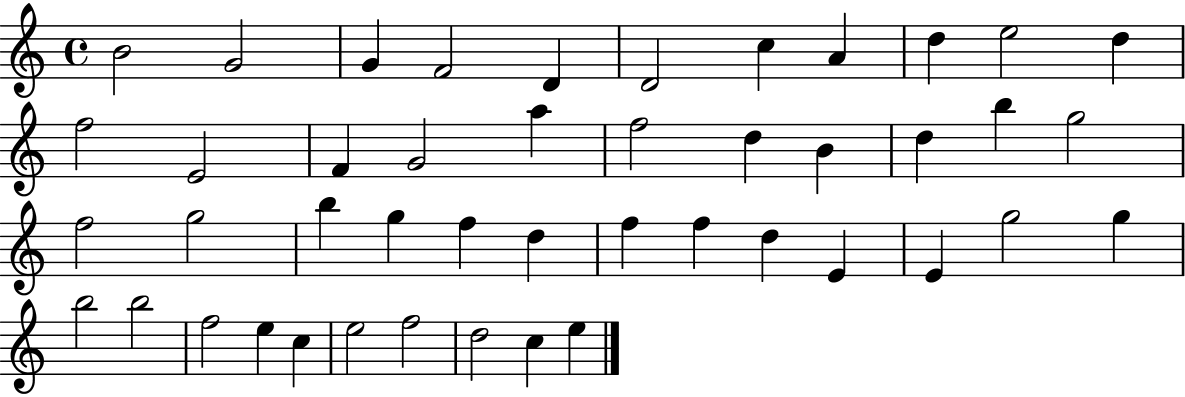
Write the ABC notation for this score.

X:1
T:
M:C
L:1/8
K:C
B4 G4 | G2 F4 D2 | D4 c2 A2 | d2 e4 d2 |
f4 E4 | F2 G4 a2 | f4 d2 B2 | d2 b2 g4 |
f4 g4 | b2 g2 f2 d2 | f2 f2 d2 E2 | E2 g4 g2 |
b4 b4 | f4 e2 c2 | e4 f4 | d4 c2 e2 |]